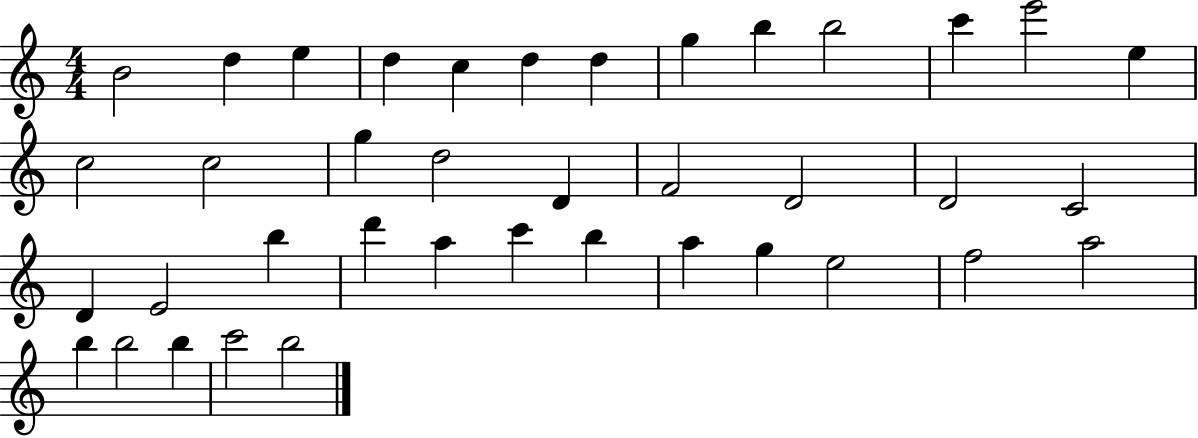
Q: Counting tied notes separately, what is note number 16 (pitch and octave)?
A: G5